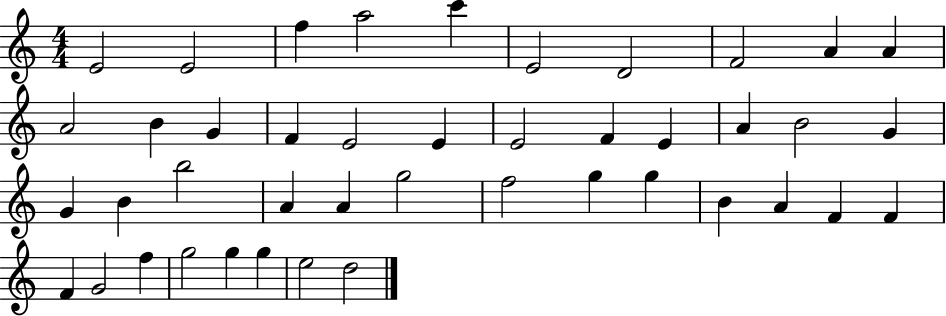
{
  \clef treble
  \numericTimeSignature
  \time 4/4
  \key c \major
  e'2 e'2 | f''4 a''2 c'''4 | e'2 d'2 | f'2 a'4 a'4 | \break a'2 b'4 g'4 | f'4 e'2 e'4 | e'2 f'4 e'4 | a'4 b'2 g'4 | \break g'4 b'4 b''2 | a'4 a'4 g''2 | f''2 g''4 g''4 | b'4 a'4 f'4 f'4 | \break f'4 g'2 f''4 | g''2 g''4 g''4 | e''2 d''2 | \bar "|."
}